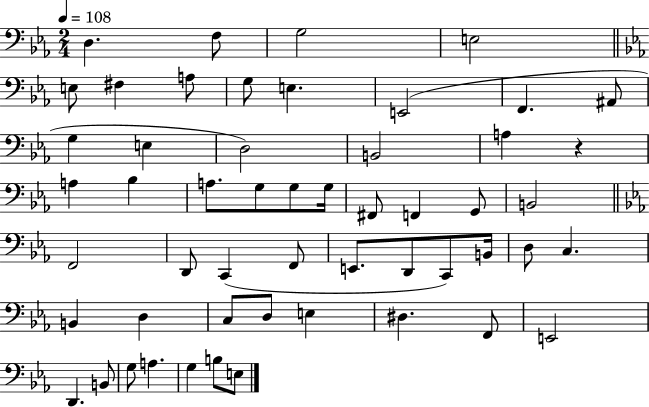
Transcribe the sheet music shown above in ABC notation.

X:1
T:
M:2/4
L:1/8
Q:1/4=108
K:Eb clef=bass
D,3 F, | G,4 | =E,4 ||
K:Eb clef=bass
=E, ^F,2 =A, | G, =E,3 | (=E,,4 | F,,3 ^A,, |
G,2 =E,2 | D,4) | =B,,4 | =A,2 z2 |
=A,2 B,2 | =A,3/2 G, G, G,/2 | ^F,, =F,,2 G,, | =B,,4 ||
K:Cm clef=bass
F,,4 | D,, (C,,2 F,, | =E,,3/2 D,, C,,) =B,,/2 | D, C,3 |
=B,,2 D,2 | C, D, =E,2 | ^D,3 F,, | =E,,4 |
D,,3 =B,, | G, =A,3 | G,2 =B, =E, |]